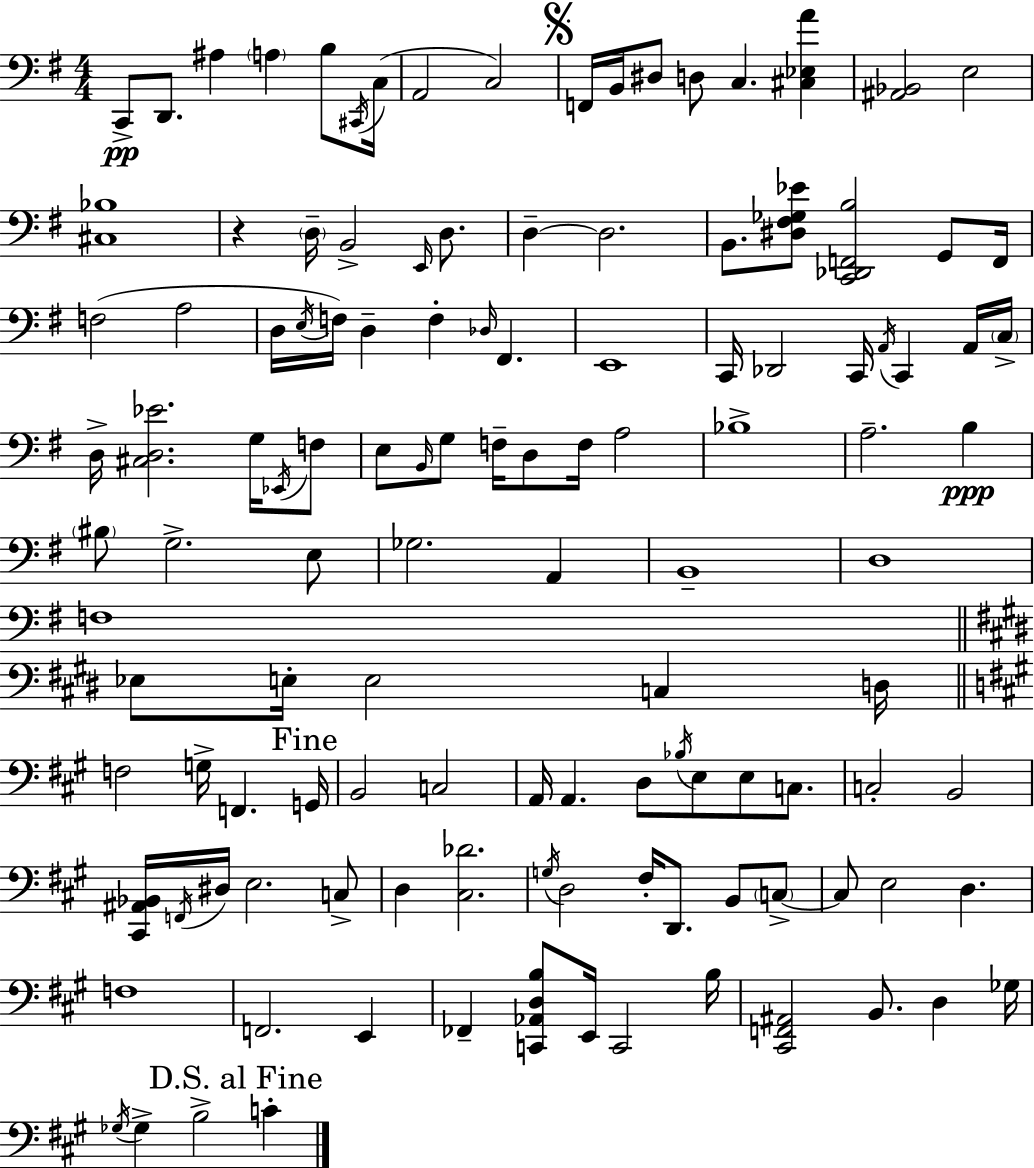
{
  \clef bass
  \numericTimeSignature
  \time 4/4
  \key e \minor
  c,8->\pp d,8. ais4 \parenthesize a4 b8 \acciaccatura { cis,16 } c16( | a,2 c2) | \mark \markup { \musicglyph "scripts.segno" } f,16 b,16 dis8 d8 c4. <cis ees a'>4 | <ais, bes,>2 e2 | \break <cis bes>1 | r4 \parenthesize d16-- b,2-> \grace { e,16 } d8. | d4--~ d2. | b,8. <dis fis ges ees'>8 <c, des, f, b>2 g,8 f,16 | \break f2( a2 | d16 \acciaccatura { e16 }) f16 d4-- f4-. \grace { des16 } fis,4. | e,1 | c,16 des,2 c,16 \acciaccatura { a,16 } c,4 a,16 \parenthesize c16-> | \break d16-> <cis d ees'>2. g16 \acciaccatura { ees,16 } f8 | e8 \grace { b,16 } g8 f16-- d8 f16 a2 | bes1-> | a2.-- b4\ppp | \break \parenthesize bis8 g2.-> e8 | ges2. a,4 | b,1-- | d1 | \break f1 | \bar "||" \break \key e \major ees8 e16-. e2 c4 d16 | \bar "||" \break \key a \major f2 g16-> f,4. g,16 | \once \override Score.RehearsalMark.break-visibility = #begin-of-line-invisible \once \override Score.RehearsalMark.self-alignment-X = #RIGHT \mark "Fine" b,2 c2 | a,16 a,4. d8 \acciaccatura { bes16 } e8 e8 c8. | c2-. b,2 | \break <cis, ais, bes,>16 \acciaccatura { f,16 } dis16 e2. c8-> | d4 <cis des'>2. | \acciaccatura { g16 } d2 fis16-. d,8. b,8 \parenthesize c8->~ | c8 e2 d4. | \break f1 | f,2. e,4 | fes,4-- <c, aes, d b>8 e,16 c,2 b16 | <cis, f, ais,>2 b,8. d4 ges16 | \break \acciaccatura { ges16 } ges4-> b2-> c'4-. | \once \override Score.RehearsalMark.break-visibility = #begin-of-line-invisible \once \override Score.RehearsalMark.self-alignment-X = #RIGHT \mark "D.S. al Fine" \bar "|."
}